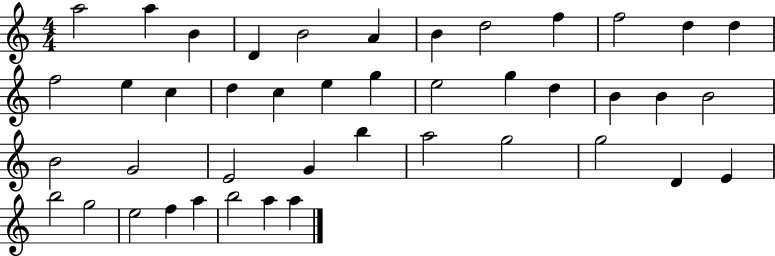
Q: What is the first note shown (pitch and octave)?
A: A5